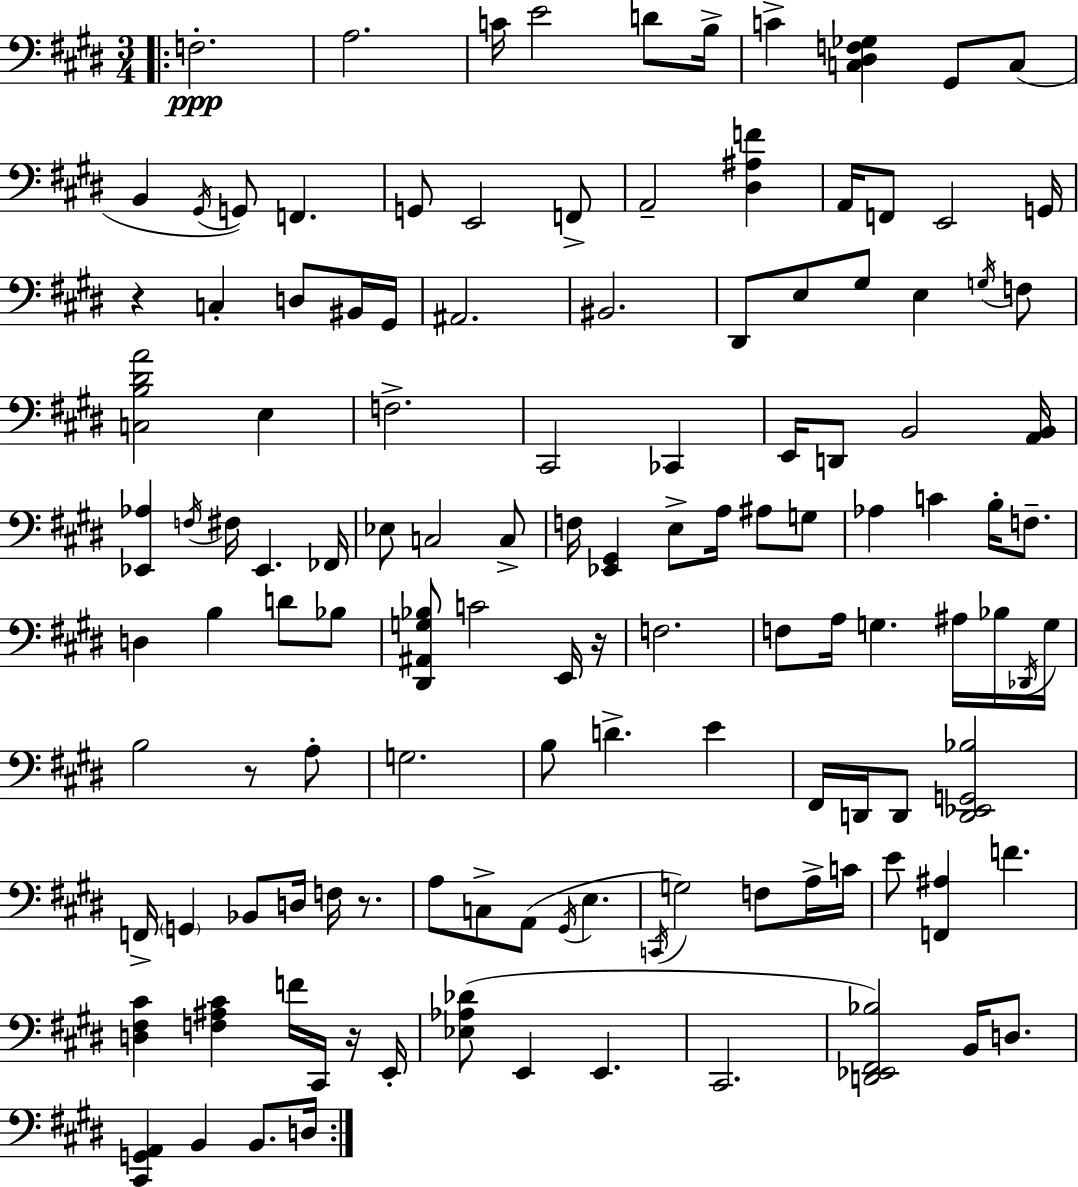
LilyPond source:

{
  \clef bass
  \numericTimeSignature
  \time 3/4
  \key e \major
  \repeat volta 2 { \bar ".|:" f2.-.\ppp | a2. | c'16 e'2 d'8 b16-> | c'4-> <c dis f ges>4 gis,8 c8( | \break b,4 \acciaccatura { gis,16 }) g,8 f,4. | g,8 e,2 f,8-> | a,2-- <dis ais f'>4 | a,16 f,8 e,2 g,16 | \break r4 c4-. d8 bis,16 gis,16 | ais,2. | bis,2. | dis,8 e8 gis8 e4 \acciaccatura { g16 } f8 | \break <c b dis' a'>2 e4 | f2.-> | cis,2 ces,4 | e,16 d,8 b,2 <a, b,>16 | \break <ees, aes>4 \acciaccatura { f16 } fis16 ees,4. fes,16 | ees8 c2 c8-> | f16 <ees, gis,>4 e8-> a16 ais8 g8 | aes4 c'4 b16-. f8.-- | \break d4 b4 d'8 bes8 | <dis, ais, g bes>8 c'2 e,16 r16 | f2. | f8 a16 g4. ais16 bes16 \acciaccatura { des,16 } g16 | \break b2 r8 a8-. | g2. | b8 d'4.-> e'4 | fis,16 d,16 d,8 <d, ees, g, bes>2 | \break f,16-> \parenthesize g,4 bes,8 d16 f16 r8. | a8 c8-> a,8( \acciaccatura { gis,16 } e4. | \acciaccatura { c,16 }) g2 f8 a16-> c'16 | e'8 <f, ais>4 f'4. | \break <d fis cis'>4 <f ais cis'>4 f'16 cis,16 r16 e,16-. | <ees aes des'>8( e,4 e,4. | cis,2. | <d, ees, fis, bes>2) b,16 d8. | \break <cis, g, a,>4 b,4 b,8. d16 | }
}